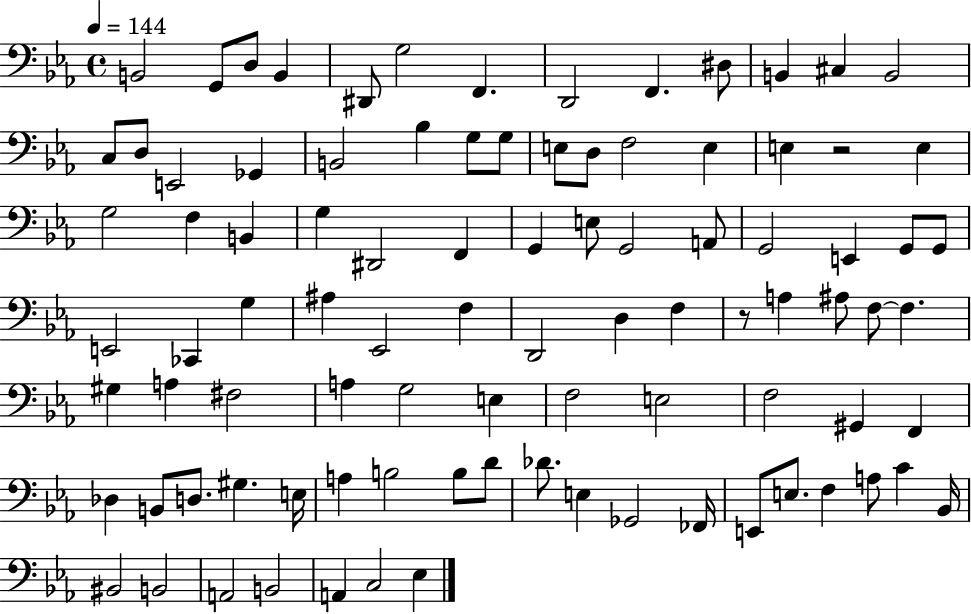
B2/h G2/e D3/e B2/q D#2/e G3/h F2/q. D2/h F2/q. D#3/e B2/q C#3/q B2/h C3/e D3/e E2/h Gb2/q B2/h Bb3/q G3/e G3/e E3/e D3/e F3/h E3/q E3/q R/h E3/q G3/h F3/q B2/q G3/q D#2/h F2/q G2/q E3/e G2/h A2/e G2/h E2/q G2/e G2/e E2/h Cb2/q G3/q A#3/q Eb2/h F3/q D2/h D3/q F3/q R/e A3/q A#3/e F3/e F3/q. G#3/q A3/q F#3/h A3/q G3/h E3/q F3/h E3/h F3/h G#2/q F2/q Db3/q B2/e D3/e. G#3/q. E3/s A3/q B3/h B3/e D4/e Db4/e. E3/q Gb2/h Fb2/s E2/e E3/e. F3/q A3/e C4/q Bb2/s B#2/h B2/h A2/h B2/h A2/q C3/h Eb3/q